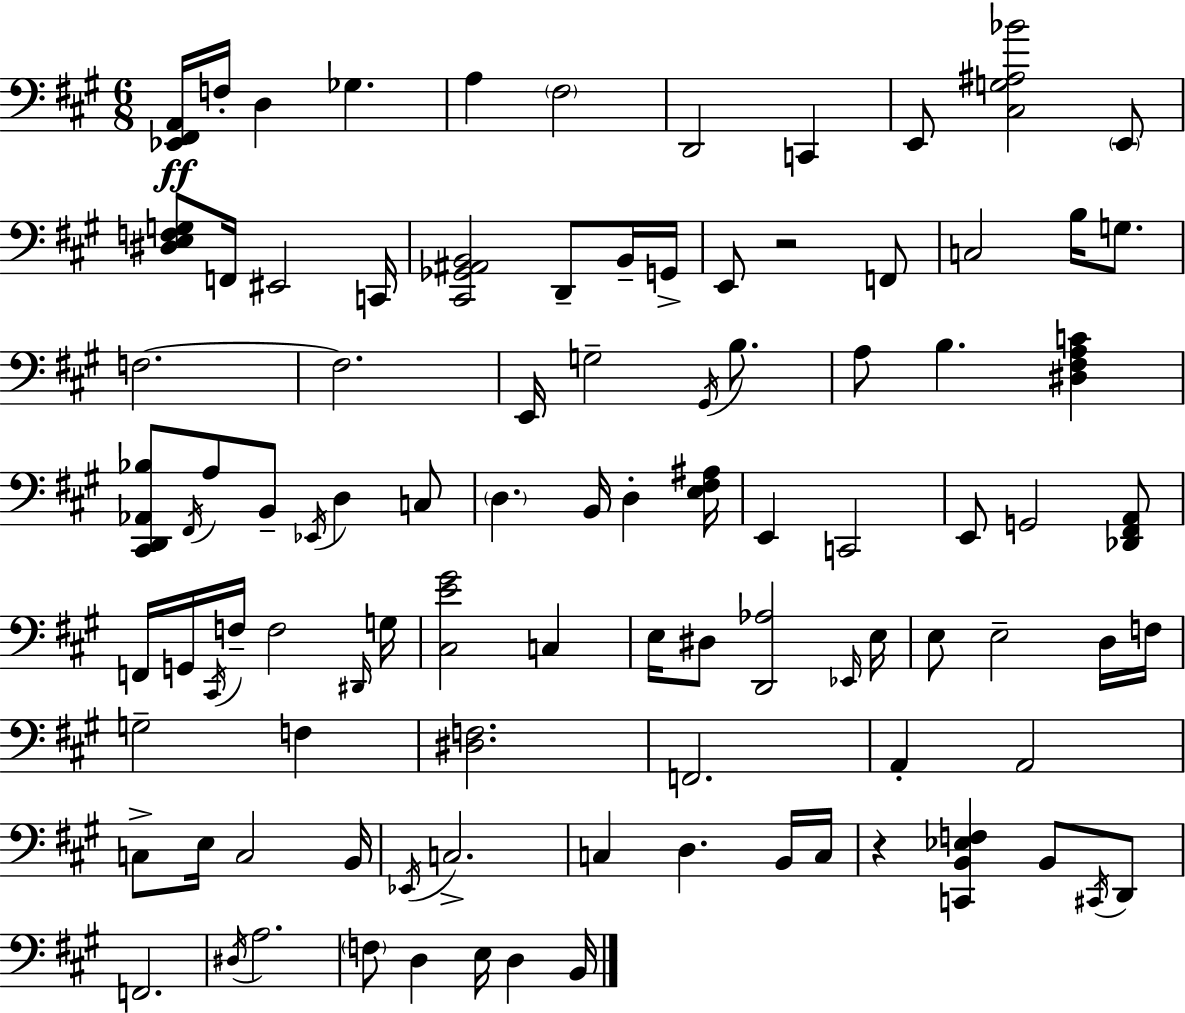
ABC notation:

X:1
T:
M:6/8
L:1/8
K:A clef=bass
!ff![_E,,F,,A,,]/2 .=F,/2 D,2 _G,3 | A,2 F,4 | D,,4 =C,,2 | E,, [C,=G,^A,_B]4 E,, |
[^D,E,=F,=G,] =F,,/2 ^E,,4 =C,,/2 | [C,,_G,,^A,,B,,]4 !tenuto!D,, !tenuto!B,,/2 !accent!=G,,/2 | E,, z4 =F,, | =C,4 B,/2 =G,3/2 |
=F,6- | =F,6 | E,,/2 !tenuto!=G,4 {/^G,,/2} B,3/2 | A, B,3 [^D,F,A,=C]2 |
[C,,D,,_A,,_B,] {/F,,/2} =A, !tenuto!=B,, {/_E,,/2} D,2 =C, | D,3 B,,/2 .D,2 [E,F,^A,]/2 | E,,2 =C,,4 | E,, =G,,4 [_D,,F,,A,,] |
=F,,/2 =G,,/2 {/C,,/2} !tenuto!=F,/2 =F,4 {^D,,/2} =G,/2 | [C,EG]4 =C,2 | E,/2 ^D, [=D,,_A,]4 {_E,,/2} =E,/2 | E, !tenuto!E,4 D,/2 =F,/2 |
!tenuto!=G,4 =F,2 | [^D,=F,]6 | =F,,6 | .A,,2 A,,4 |
!accent!=C, E,/2 =C,4 B,,/2 | {/_E,,/2} !accent!=C,6 | =C,2 D,3 B,,/2 =C,/2 | z2 [=C,,B,,_E,=F,]2 B,, {/^C,,/2} D,, |
=F,,6 | {/^D,/2} A,6 | =F, D,2 E,/2 D,2 B,,/2 |]